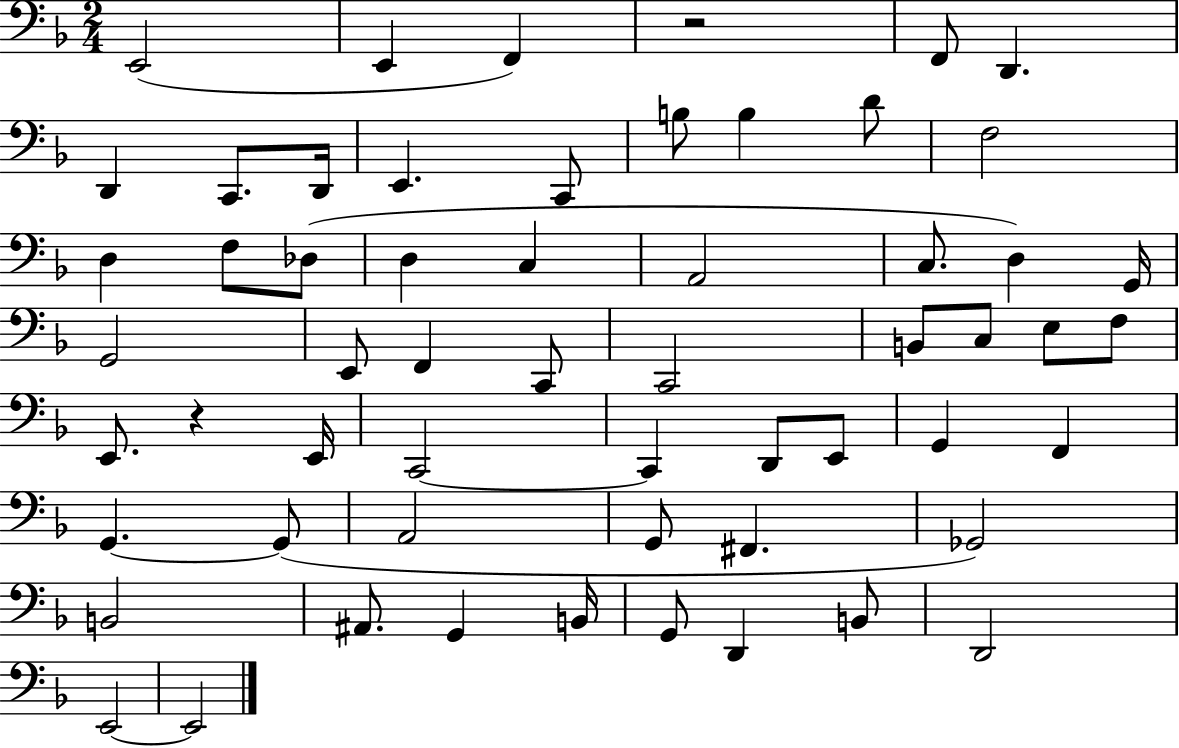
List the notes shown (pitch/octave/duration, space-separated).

E2/h E2/q F2/q R/h F2/e D2/q. D2/q C2/e. D2/s E2/q. C2/e B3/e B3/q D4/e F3/h D3/q F3/e Db3/e D3/q C3/q A2/h C3/e. D3/q G2/s G2/h E2/e F2/q C2/e C2/h B2/e C3/e E3/e F3/e E2/e. R/q E2/s C2/h C2/q D2/e E2/e G2/q F2/q G2/q. G2/e A2/h G2/e F#2/q. Gb2/h B2/h A#2/e. G2/q B2/s G2/e D2/q B2/e D2/h E2/h E2/h